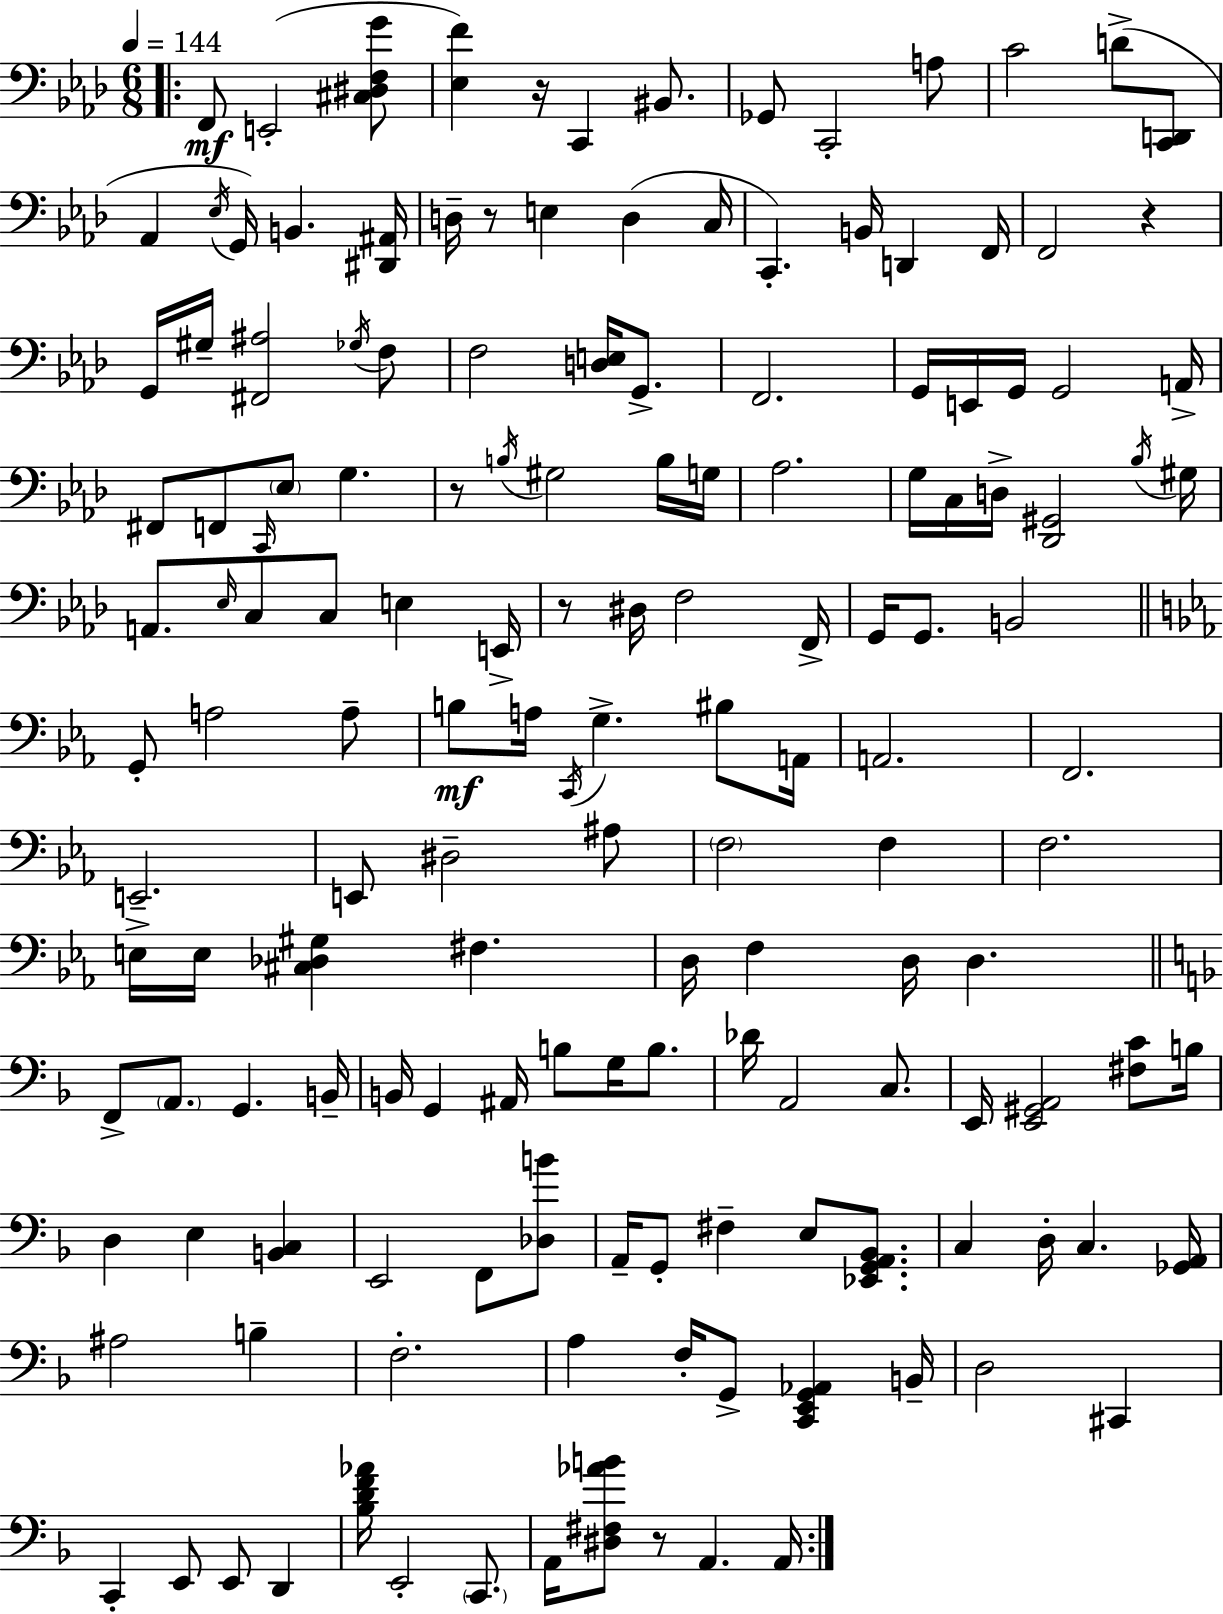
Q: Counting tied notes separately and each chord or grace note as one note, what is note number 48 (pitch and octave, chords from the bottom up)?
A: B3